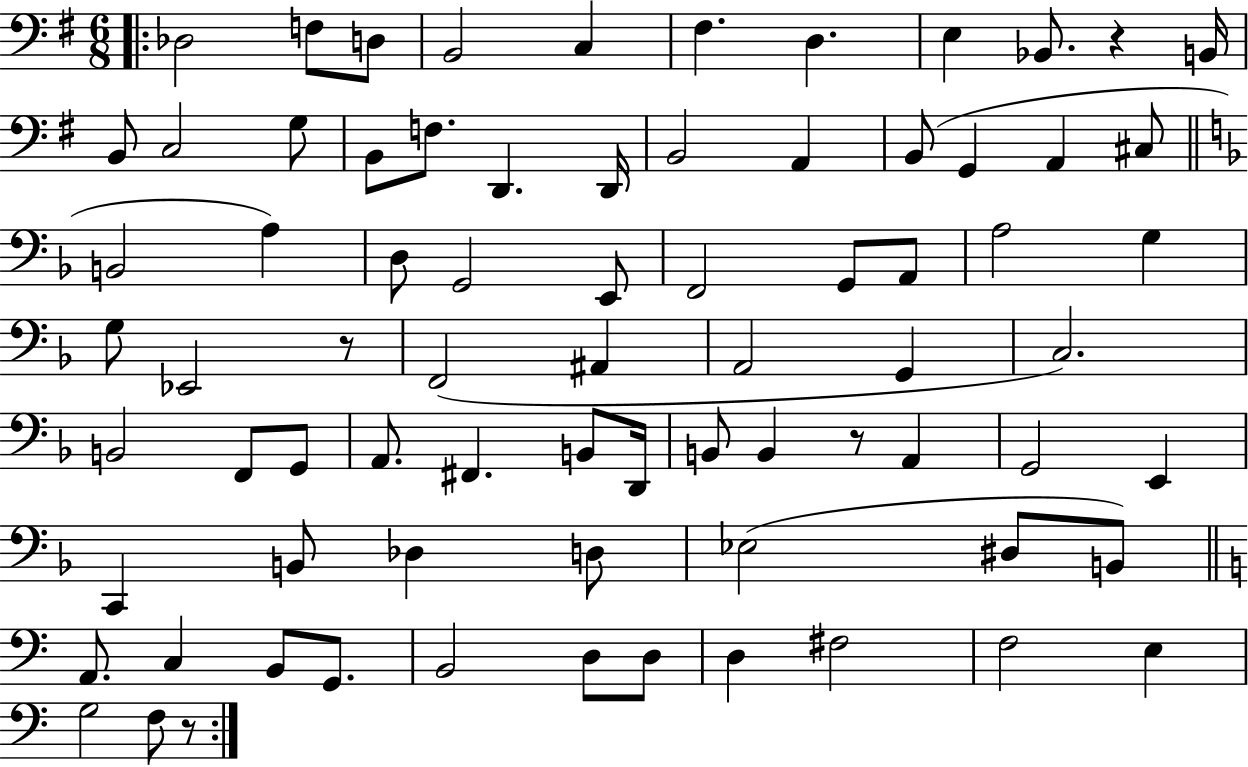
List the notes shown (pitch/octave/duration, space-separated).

Db3/h F3/e D3/e B2/h C3/q F#3/q. D3/q. E3/q Bb2/e. R/q B2/s B2/e C3/h G3/e B2/e F3/e. D2/q. D2/s B2/h A2/q B2/e G2/q A2/q C#3/e B2/h A3/q D3/e G2/h E2/e F2/h G2/e A2/e A3/h G3/q G3/e Eb2/h R/e F2/h A#2/q A2/h G2/q C3/h. B2/h F2/e G2/e A2/e. F#2/q. B2/e D2/s B2/e B2/q R/e A2/q G2/h E2/q C2/q B2/e Db3/q D3/e Eb3/h D#3/e B2/e A2/e. C3/q B2/e G2/e. B2/h D3/e D3/e D3/q F#3/h F3/h E3/q G3/h F3/e R/e